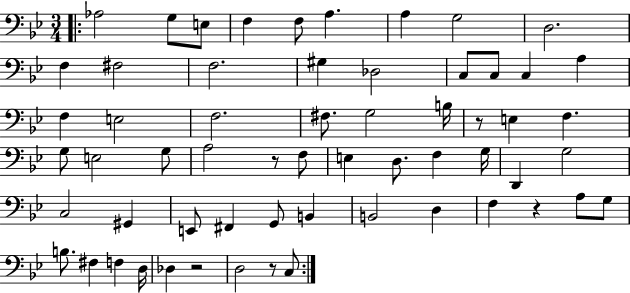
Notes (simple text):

Ab3/h G3/e E3/e F3/q F3/e A3/q. A3/q G3/h D3/h. F3/q F#3/h F3/h. G#3/q Db3/h C3/e C3/e C3/q A3/q F3/q E3/h F3/h. F#3/e. G3/h B3/s R/e E3/q F3/q. G3/e E3/h G3/e A3/h R/e F3/e E3/q D3/e. F3/q G3/s D2/q G3/h C3/h G#2/q E2/e F#2/q G2/e B2/q B2/h D3/q F3/q R/q A3/e G3/e B3/e. F#3/q F3/q D3/s Db3/q R/h D3/h R/e C3/e